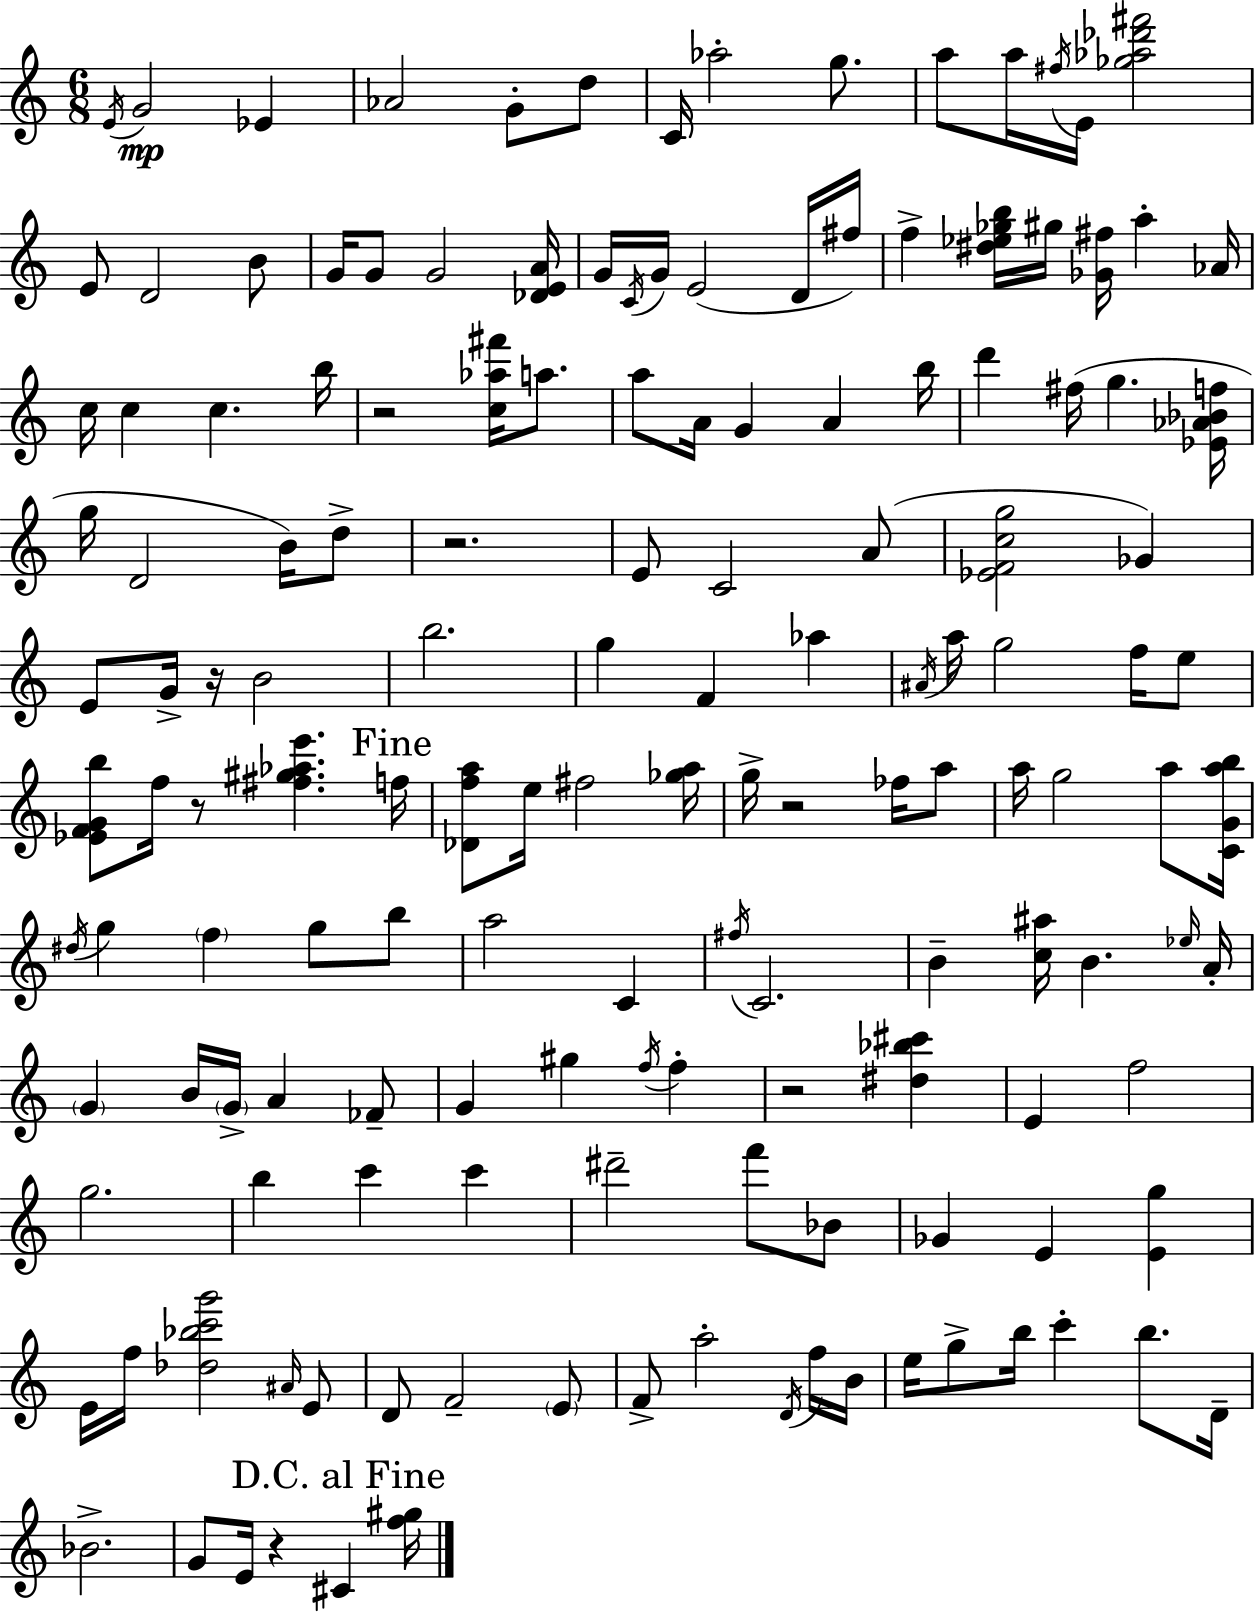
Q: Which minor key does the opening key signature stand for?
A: A minor